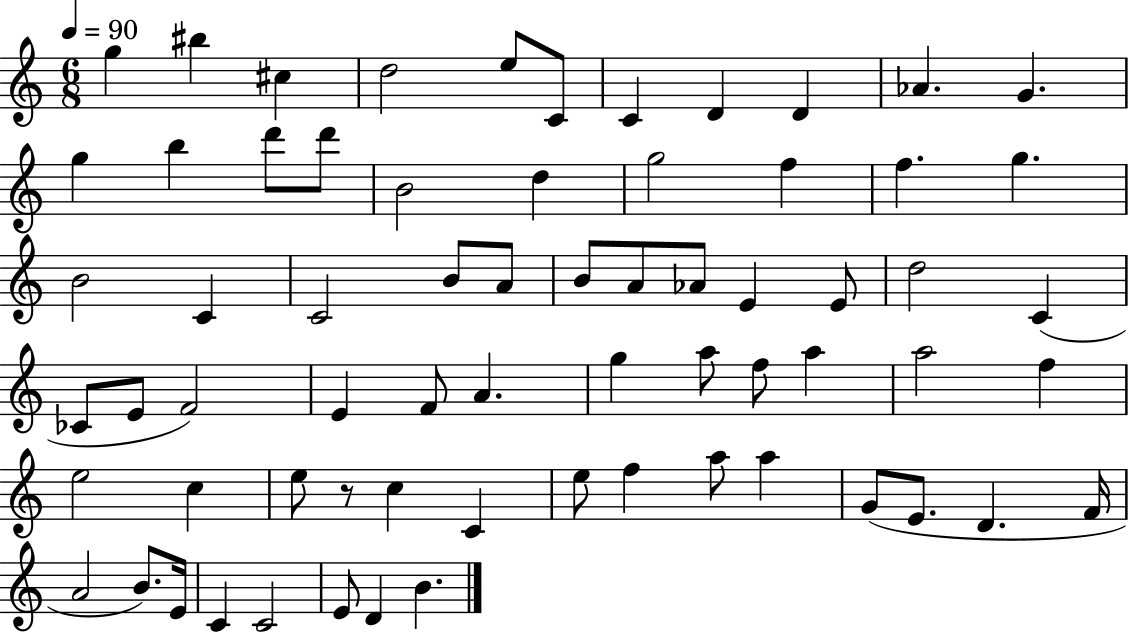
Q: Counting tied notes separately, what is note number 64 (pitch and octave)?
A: E4